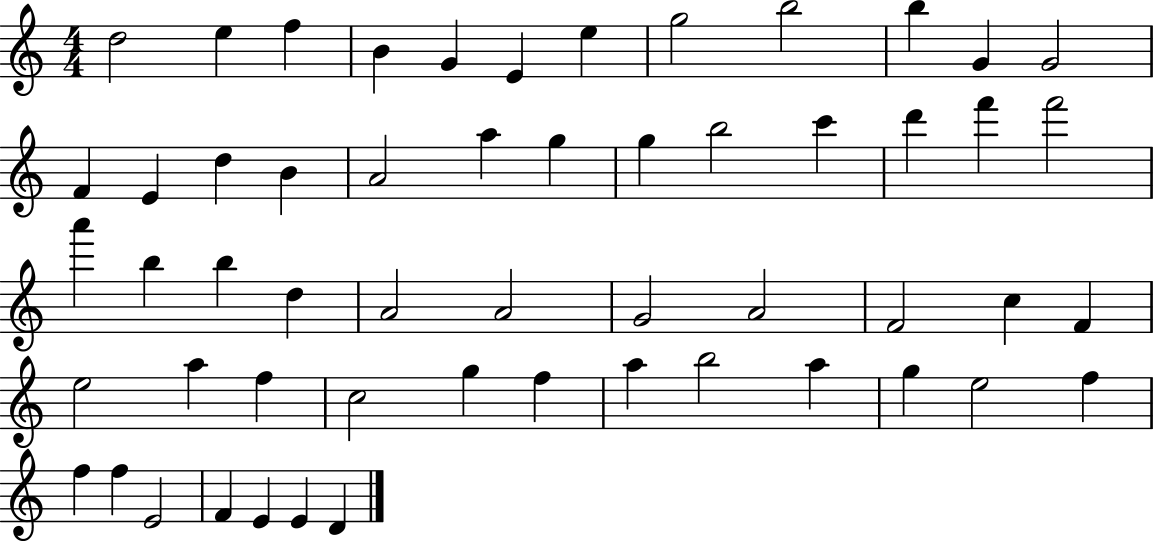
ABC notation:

X:1
T:
M:4/4
L:1/8
K:C
d4 e2 f2 | B2 G2 E2 e2 | g4 b4 | b2 G2 G4 |
F2 E2 d2 B2 | A4 a2 g2 | g2 b4 c'2 | d'2 f'2 f'4 |
a'2 b2 b2 d2 | A4 A4 | G4 A4 | F4 c2 F2 |
e4 a2 f2 | c4 g2 f2 | a2 b4 a2 | g2 e4 f2 |
f2 f2 E4 | F2 E2 E2 D2 |]